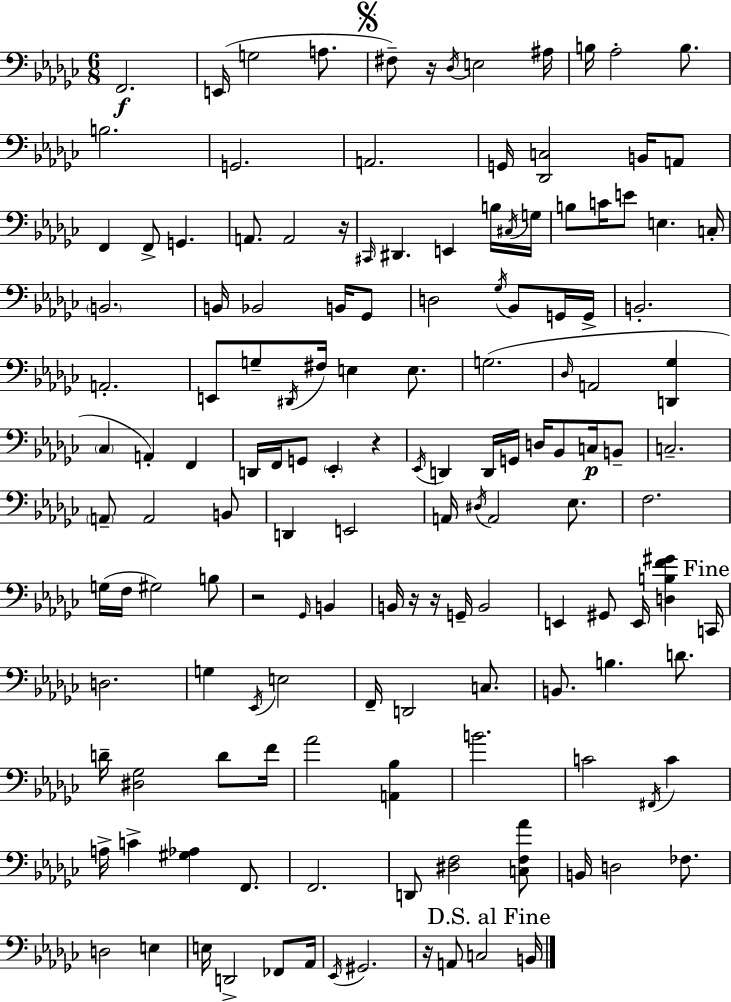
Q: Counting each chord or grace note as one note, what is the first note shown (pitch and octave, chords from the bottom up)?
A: F2